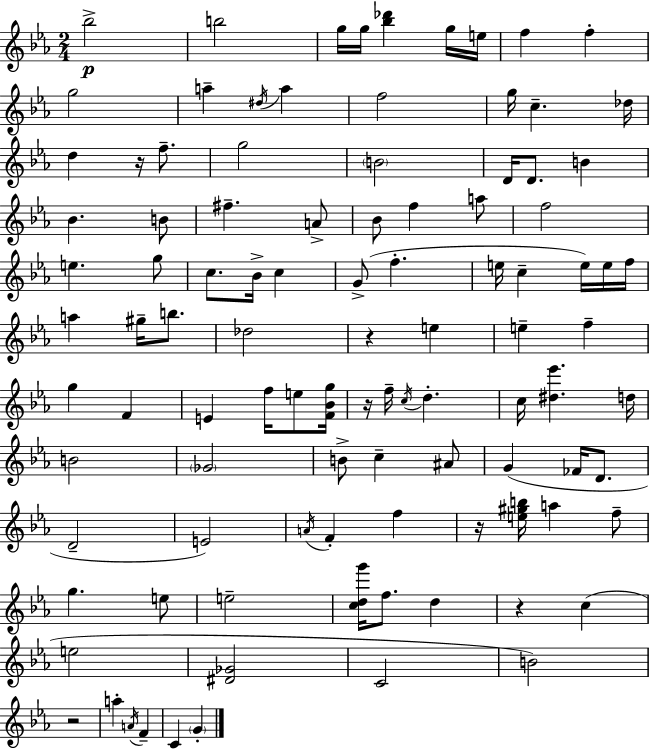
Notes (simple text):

Bb5/h B5/h G5/s G5/s [Bb5,Db6]/q G5/s E5/s F5/q F5/q G5/h A5/q {D#5/s} A5/q F5/h G5/s C5/q. Db5/s D5/q R/s F5/e. G5/h B4/h D4/s D4/e. B4/q Bb4/q. B4/e F#5/q. A4/e Bb4/e F5/q A5/e F5/h E5/q. G5/e C5/e. Bb4/s C5/q G4/e F5/q. E5/s C5/q E5/s E5/s F5/s A5/q G#5/s B5/e. Db5/h R/q E5/q E5/q F5/q G5/q F4/q E4/q F5/s E5/e [F4,Bb4,G5]/s R/s F5/s {C5/s} D5/q. C5/s [D#5,Eb6]/q. D5/s B4/h Gb4/h B4/e C5/q A#4/e G4/q Fb4/s D4/e. D4/h E4/h {A4/s} F4/q F5/q R/s [E5,G#5,B5]/s A5/q F5/e G5/q. E5/e E5/h [C5,D5,G6]/s F5/e. D5/q R/q C5/q E5/h [D#4,Gb4]/h C4/h B4/h R/h A5/q {A4/s} F4/q C4/q G4/q